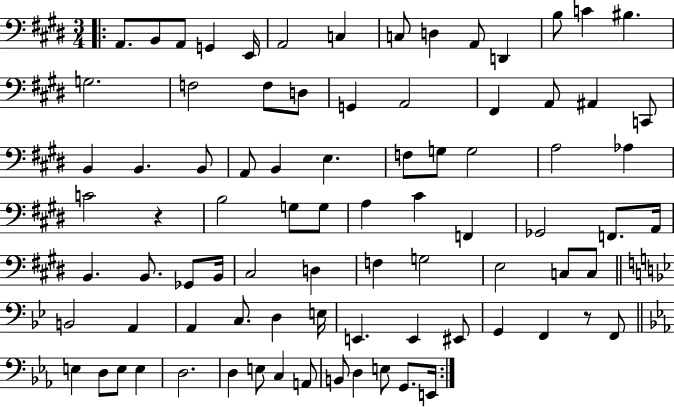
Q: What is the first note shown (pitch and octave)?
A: A2